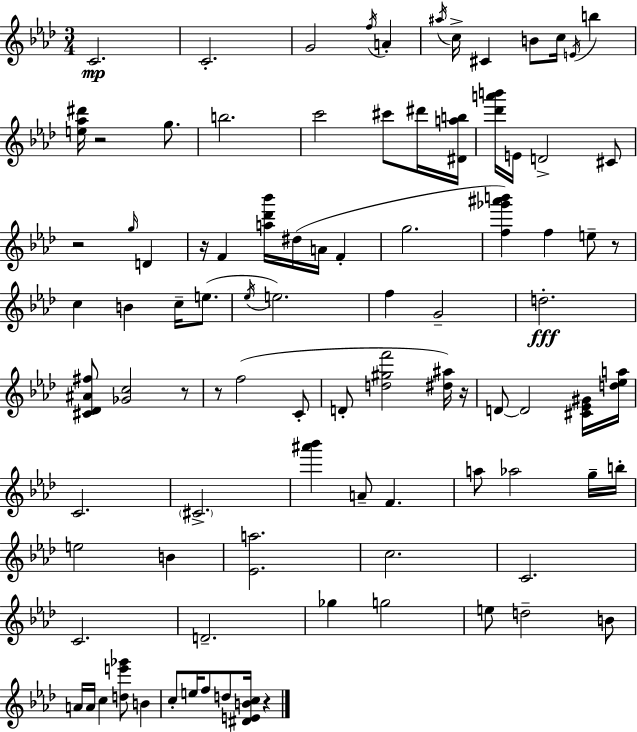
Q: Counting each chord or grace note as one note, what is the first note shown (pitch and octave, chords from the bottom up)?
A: C4